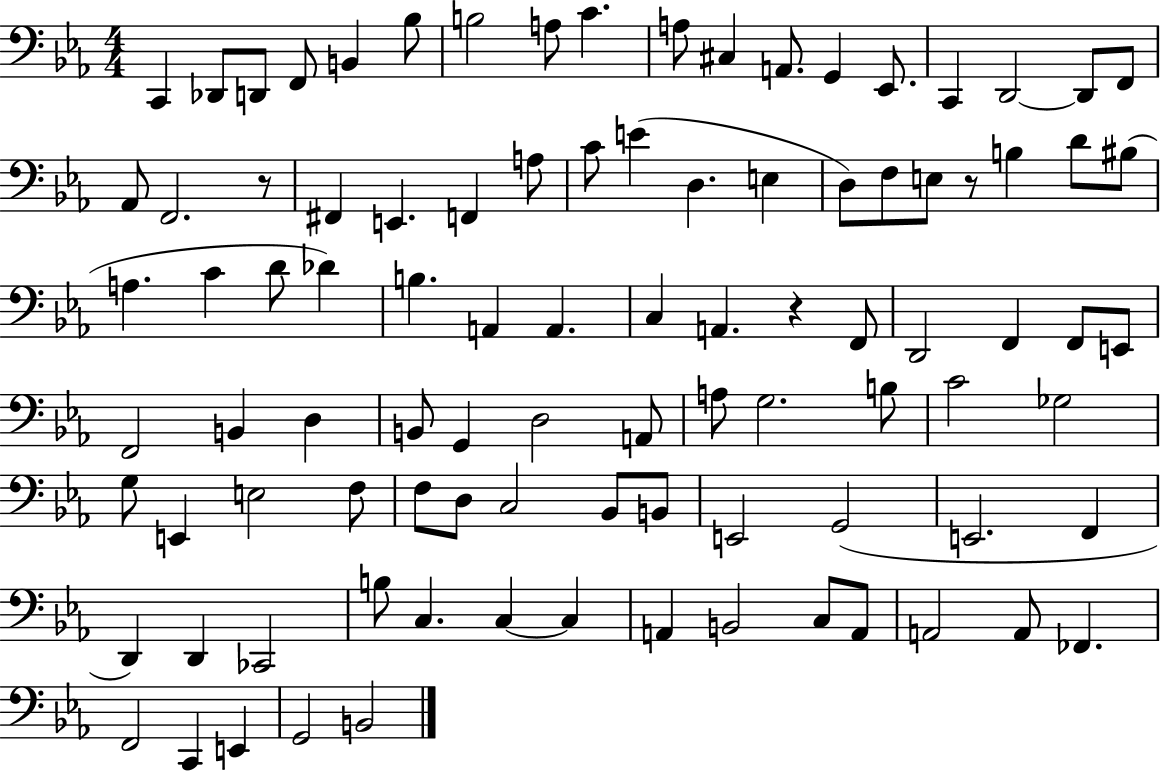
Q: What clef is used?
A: bass